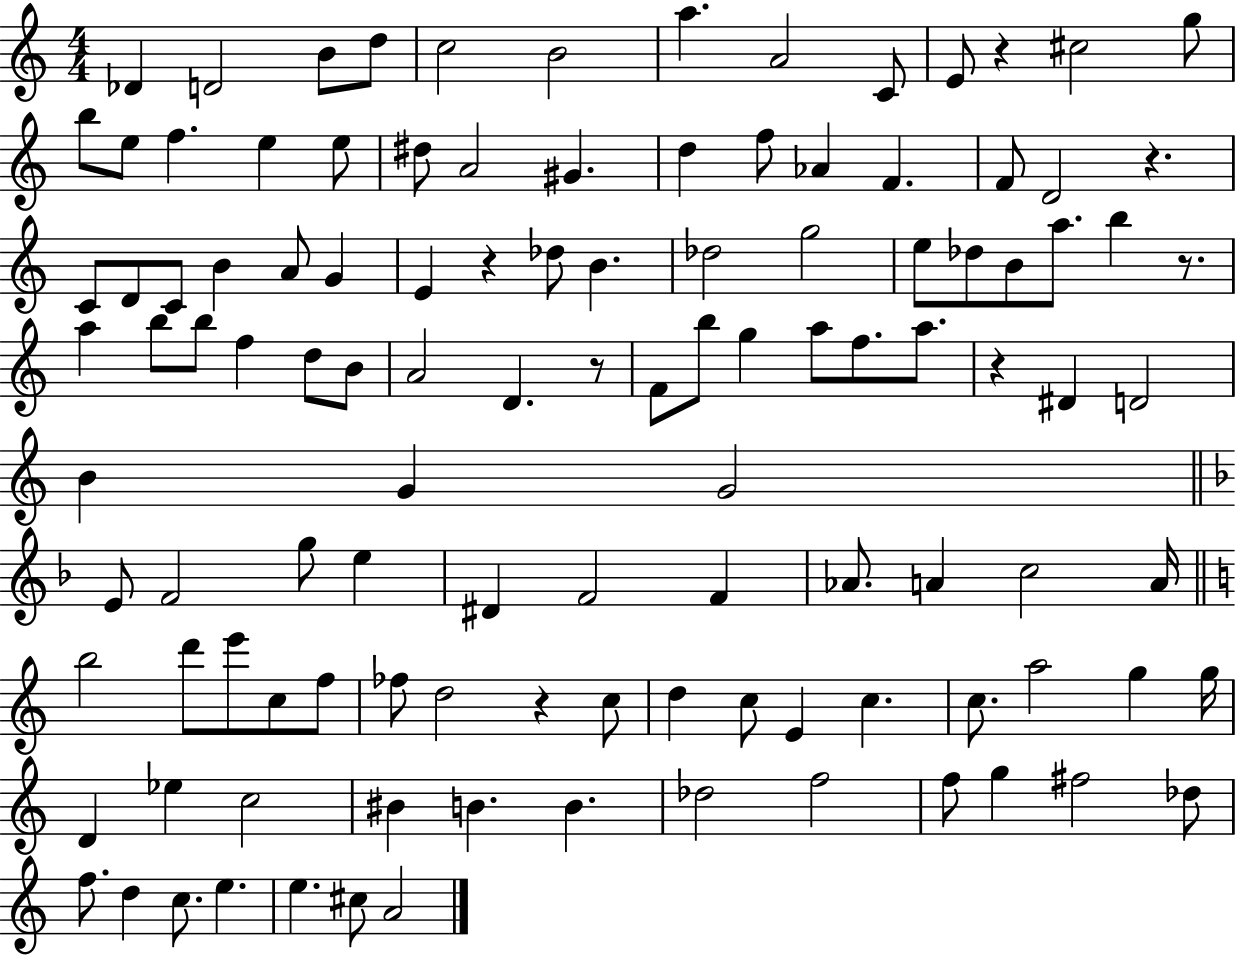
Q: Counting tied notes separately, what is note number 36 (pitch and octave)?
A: Db5